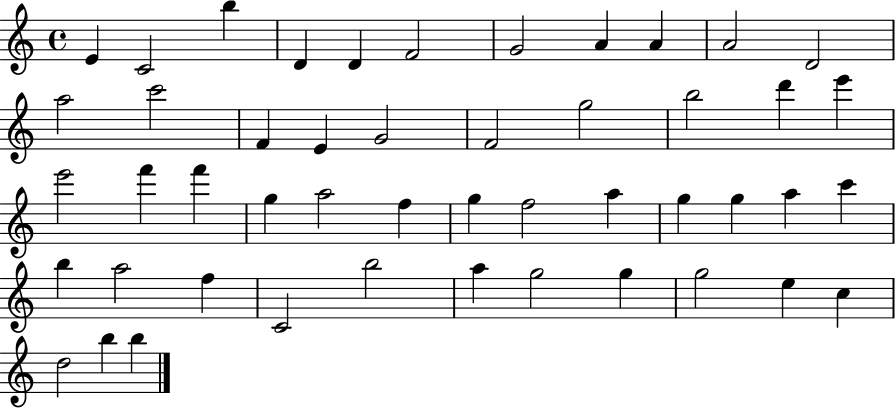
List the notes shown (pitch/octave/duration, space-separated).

E4/q C4/h B5/q D4/q D4/q F4/h G4/h A4/q A4/q A4/h D4/h A5/h C6/h F4/q E4/q G4/h F4/h G5/h B5/h D6/q E6/q E6/h F6/q F6/q G5/q A5/h F5/q G5/q F5/h A5/q G5/q G5/q A5/q C6/q B5/q A5/h F5/q C4/h B5/h A5/q G5/h G5/q G5/h E5/q C5/q D5/h B5/q B5/q